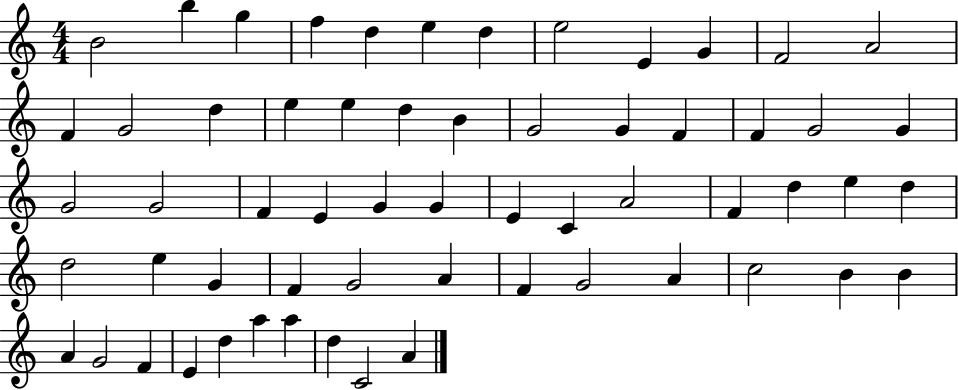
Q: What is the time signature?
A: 4/4